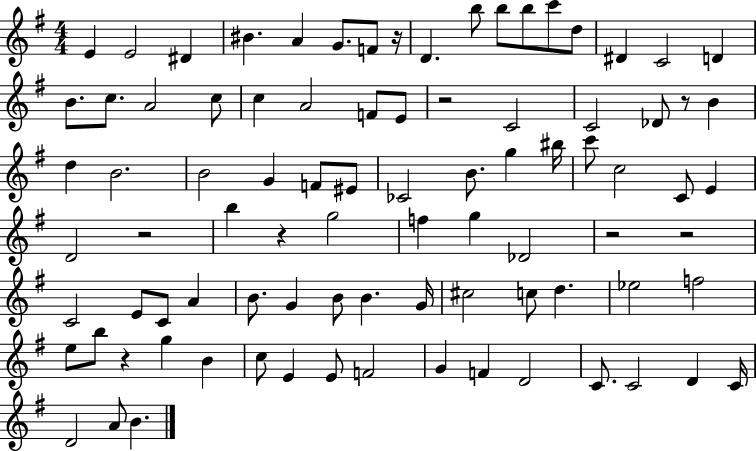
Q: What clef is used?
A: treble